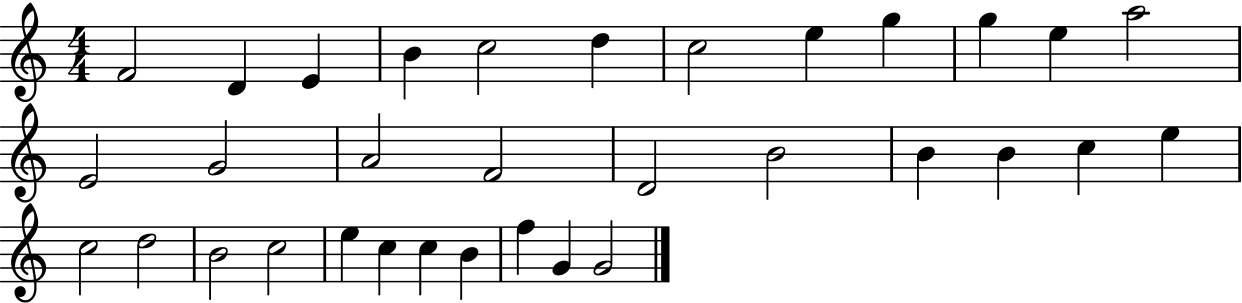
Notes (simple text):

F4/h D4/q E4/q B4/q C5/h D5/q C5/h E5/q G5/q G5/q E5/q A5/h E4/h G4/h A4/h F4/h D4/h B4/h B4/q B4/q C5/q E5/q C5/h D5/h B4/h C5/h E5/q C5/q C5/q B4/q F5/q G4/q G4/h